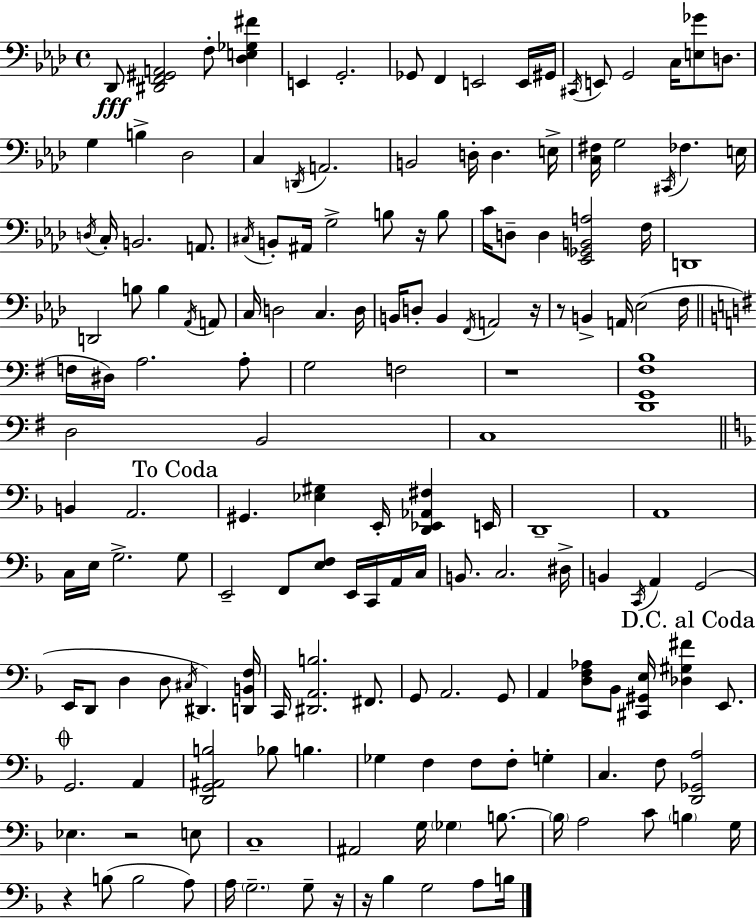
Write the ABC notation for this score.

X:1
T:
M:C
L:1/8
K:Fm clef=bass
!fff!D,, [^D,,F,,^G,,=A,,]4 .F, [_D,=E,_G,^F]2 | =E,,2 .G,,6 | _G,, F,,2 =E,,4 =E,,/2 ^G,,/2 | {/^C,,/2} =E,, G,,4 =C,/2 [=E,_G] =D,3/2 |
G,2 !accent!=B,2 D,4 | C,2 {/=D,,/2} =A,,6 | =B,,4 .=D,/2 =D,3 !accent!=E,/2 | [C,^F,]/2 G,4 {/^C,,/2} _F,3 =E,/2 |
{/=D,/2} .C,/2 =B,,6 =A,,3/2 | {/^C,/2} .=B,, ^A,,/2 !accent!G,4 =B, z/2 =B, | C/2 !tenuto!=D, =D,2 [E,,_G,,=B,,=A,]4 F,/2 | =D,,8 |
=D,,4 =B, =B,2 {/A,,/2} =A,, | C,/2 =D,4 C,3 =D,/2 | =B,,/2 .=D, =B,,2 {/F,,/2} =A,,4 z/2 | z !accent!=B,,2 =A,,/2 (E,4 F,/2 ||
K:G clef=bass
=F,/2 ^D,/2) A,6 .A, | G,4 =F,4 | z8 | [D,,G,,F,B,]8 |
D,4 B,,4 | C,8 ||
K:F clef=bass
=B,,2 A,,6 "^To Coda"| ^G,,3 [_E,^G,]2 .=E,,/2 [D,,_E,,_A,,^F,]2 =E,,/2 | !tenuto!D,,8 | A,,8 |
C,/2 E,/2 !accent!G,6 G, | !tenuto!E,,4 F,, [E,F,] E,,/2 C,,/2 A,,/2 C,/2 | =B,,3/2 C,6 !accent!^D,/2 | =B,,2 {/C,,/2} A,,2 (G,,4 |
E,,/2 D,, D,2 D, {/^C,/2} ^D,,3) [=D,,=B,,F,]/2 | C,,/2 [^D,,A,,=B,]6 ^F,,3/2 | G,, A,,6 G,, | A,,2 [D,F,_A,] B,, [^C,,^G,,E,]/2 [_D,^G,^F]2 E,,3/2 "^D.C. al Coda"|
!coda!G,,6 A,,2 | [D,,G,,^A,,=B,]4 _B, =B,3 | _G,2 F,2 F, .F, .=G,2 | C,3 F, [D,,_G,,A,]4 |
_E,3 z4 =E, | !tenuto!C,8 | ^A,,4 G,/2 _G,2 =B,3/2- | =B,/2 A,4 C =B,2 G,/2 |
z2 (=B, =B,4 A,) | A,/2 !tenuto!G,6 !tenuto!G, z/2 | z/2 B,2 G,4 A, =B,/2 |]